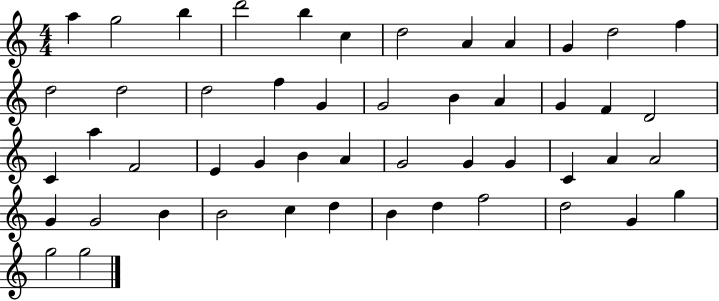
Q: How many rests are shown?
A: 0